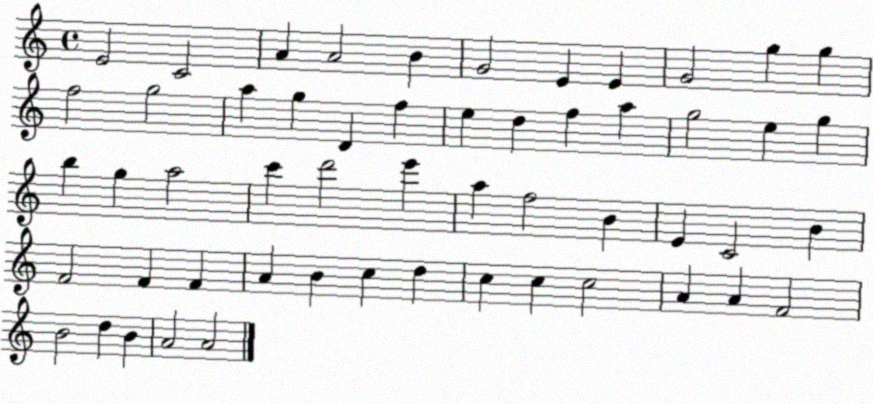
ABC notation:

X:1
T:
M:C
L:1/8
K:C
E4 C4 | A2 A4 B2 | G4 E2 E2 | G4 g2 g2 |
f4 g4 | a2 g2 D2 f2 | e2 d2 f2 a2 | g4 e2 g2 |
b2 g2 a4 | c'2 d'4 e'2 | a2 f4 B2 | E2 C4 B2 |
F4 F2 F2 | A2 B2 c2 d2 | c2 c2 c4 | A2 A2 F4 |
B4 d2 B2 | A4 A4 |]